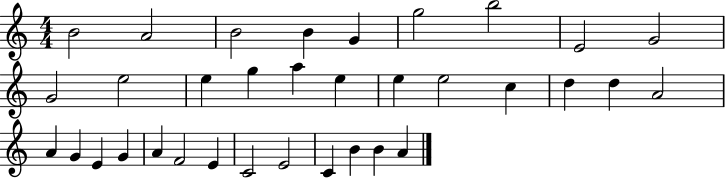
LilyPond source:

{
  \clef treble
  \numericTimeSignature
  \time 4/4
  \key c \major
  b'2 a'2 | b'2 b'4 g'4 | g''2 b''2 | e'2 g'2 | \break g'2 e''2 | e''4 g''4 a''4 e''4 | e''4 e''2 c''4 | d''4 d''4 a'2 | \break a'4 g'4 e'4 g'4 | a'4 f'2 e'4 | c'2 e'2 | c'4 b'4 b'4 a'4 | \break \bar "|."
}